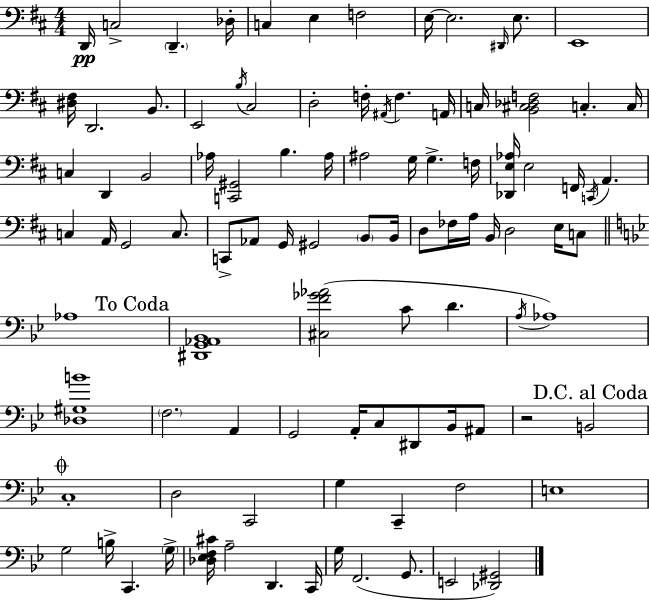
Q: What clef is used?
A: bass